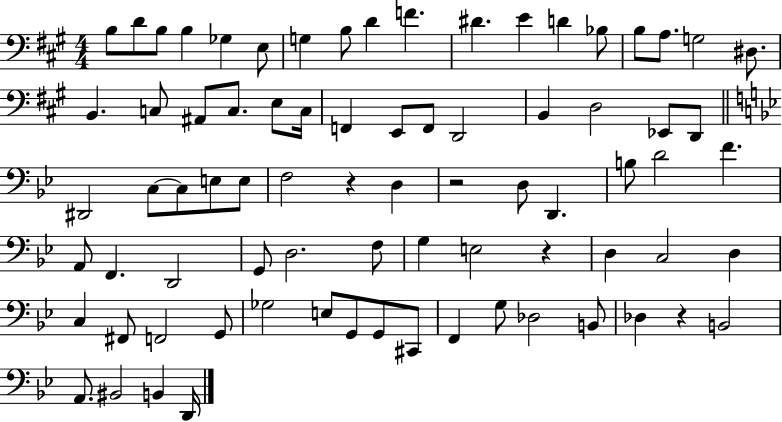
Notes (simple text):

B3/e D4/e B3/e B3/q Gb3/q E3/e G3/q B3/e D4/q F4/q. D#4/q. E4/q D4/q Bb3/e B3/e A3/e. G3/h D#3/e. B2/q. C3/e A#2/e C3/e. E3/e C3/s F2/q E2/e F2/e D2/h B2/q D3/h Eb2/e D2/e D#2/h C3/e C3/e E3/e E3/e F3/h R/q D3/q R/h D3/e D2/q. B3/e D4/h F4/q. A2/e F2/q. D2/h G2/e D3/h. F3/e G3/q E3/h R/q D3/q C3/h D3/q C3/q F#2/e F2/h G2/e Gb3/h E3/e G2/e G2/e C#2/e F2/q G3/e Db3/h B2/e Db3/q R/q B2/h A2/e. B#2/h B2/q D2/s